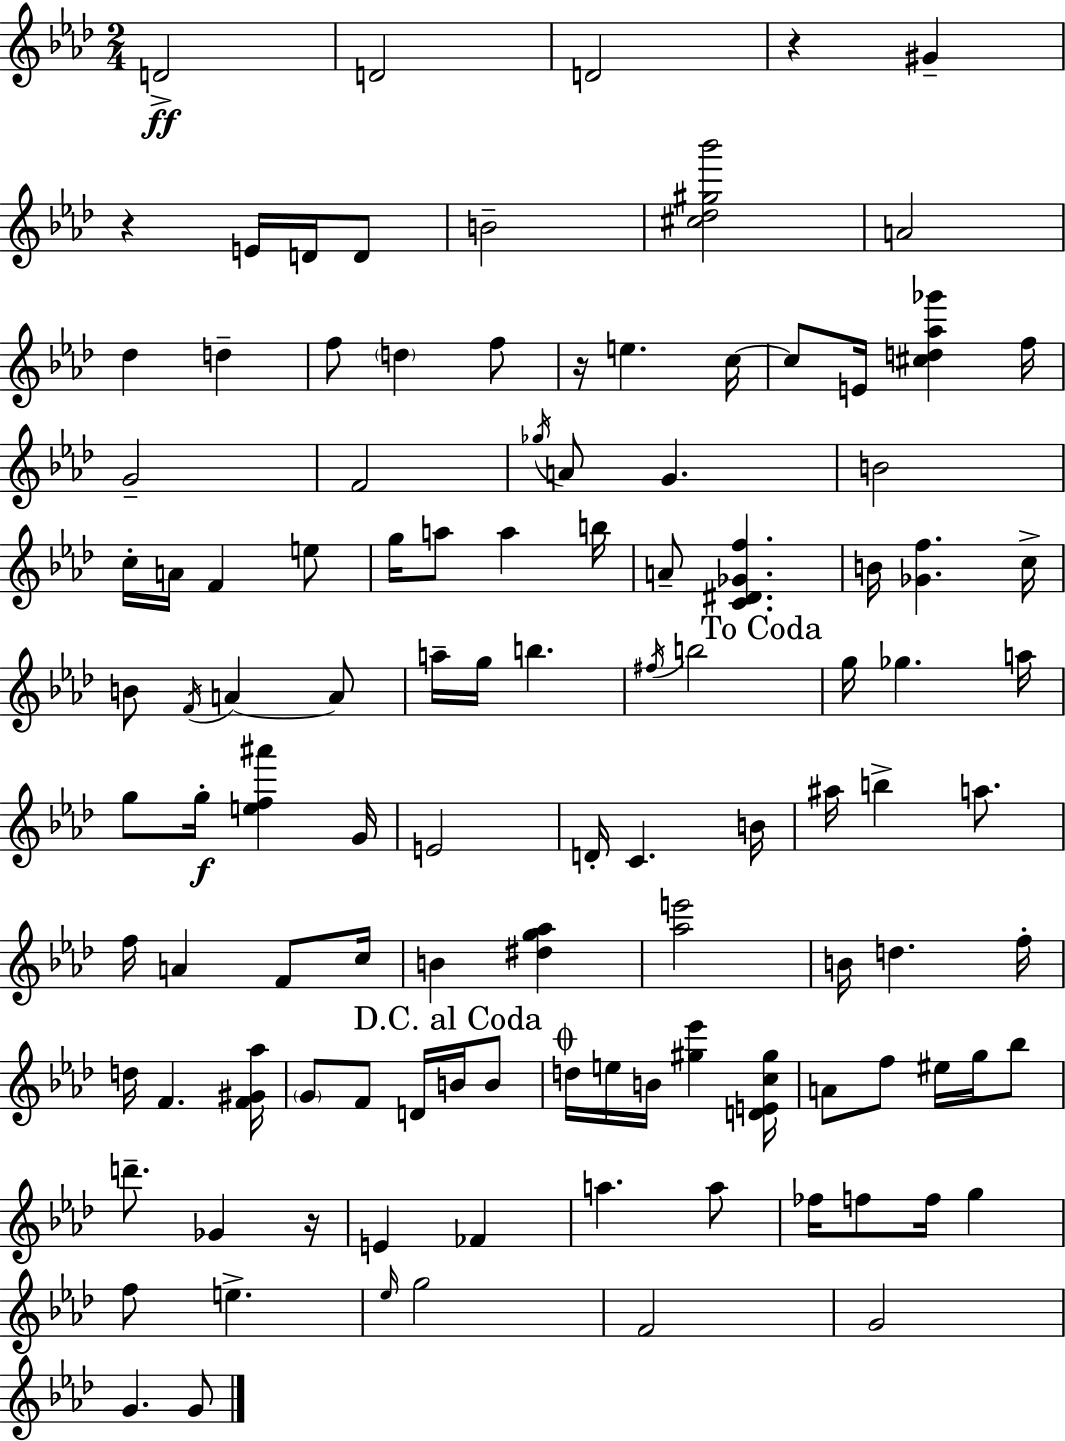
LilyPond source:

{
  \clef treble
  \numericTimeSignature
  \time 2/4
  \key aes \major
  d'2->\ff | d'2 | d'2 | r4 gis'4-- | \break r4 e'16 d'16 d'8 | b'2-- | <cis'' des'' gis'' bes'''>2 | a'2 | \break des''4 d''4-- | f''8 \parenthesize d''4 f''8 | r16 e''4. c''16~ | c''8 e'16 <cis'' d'' aes'' ges'''>4 f''16 | \break g'2-- | f'2 | \acciaccatura { ges''16 } a'8 g'4. | b'2 | \break c''16-. a'16 f'4 e''8 | g''16 a''8 a''4 b''16 | a'8-- <c' dis' ges' f''>4. | b'16 <ges' f''>4. c''16-> | \break b'8 \acciaccatura { f'16 } a'4~ a'8 | a''16-- g''16 b''4. | \acciaccatura { fis''16 } b''2 | \once \override Score.RehearsalMark.break-visibility = #begin-of-line-invisible \once \override Score.RehearsalMark.self-alignment-X = #RIGHT \mark "To Coda" g''16 ges''4. a''16 | \break g''8 g''16-.\f <e'' f'' ais'''>4 g'16 | e'2 | d'16-. c'4. b'16 | ais''16 b''4-> a''8. | \break f''16 a'4 f'8 c''16 | b'4 <dis'' g'' aes''>4 | <aes'' e'''>2 | b'16 d''4. f''16-. | \break d''16 f'4. <f' gis' aes''>16 | \parenthesize g'8 f'8 d'16 b'16 b'8 | \once \override Score.RehearsalMark.break-visibility = #begin-of-line-invisible \once \override Score.RehearsalMark.self-alignment-X = #RIGHT \mark "D.C. al Coda" <>^\markup { \musicglyph "scripts.coda" } d''16 e''16 b'16 <gis'' ees'''>4 <d' e' c'' gis''>16 | a'8 f''8 eis''16 g''16 bes''8 | \break d'''8.-- ges'4 r16 | e'4 fes'4 | a''4. a''8 | fes''16 f''8 f''16 g''4 | \break f''8 e''4.-> | \grace { ees''16 } g''2 | f'2 | g'2 | \break g'4. g'8 | \bar "|."
}